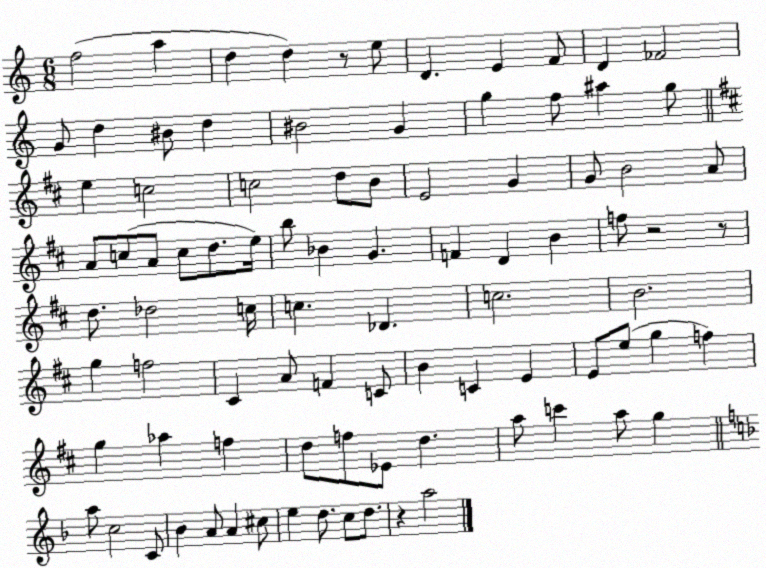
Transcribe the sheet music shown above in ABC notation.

X:1
T:
M:6/8
L:1/8
K:C
(f4 a2 | d2 d2) z e | D3 E2 F | D2 _F4 |
G d2 ^B d2 | ^B4 G2 | g2 f ^a2 g ||
K:D
e2 =c4 | =c4 d B | E4 G2 | G B4 A |
A (=c A =c d3/2 e/2) | b _B2 G3 | =F2 D2 B2 | =f z4 z |
d3/2 _d4 =c/2 | =c3 _D3 | =c6 | B6 |
g2 =f4 | C2 A =F2 =C | B2 =C2 E2 | E (e g2 =f2) |
g2 _a2 =f2 | d =f _E d3 | a =c'2 a g2 ||
K:F
a c4 C | B2 A A2 ^c | e2 d3/2 c d3/2 | z2 a4 |]